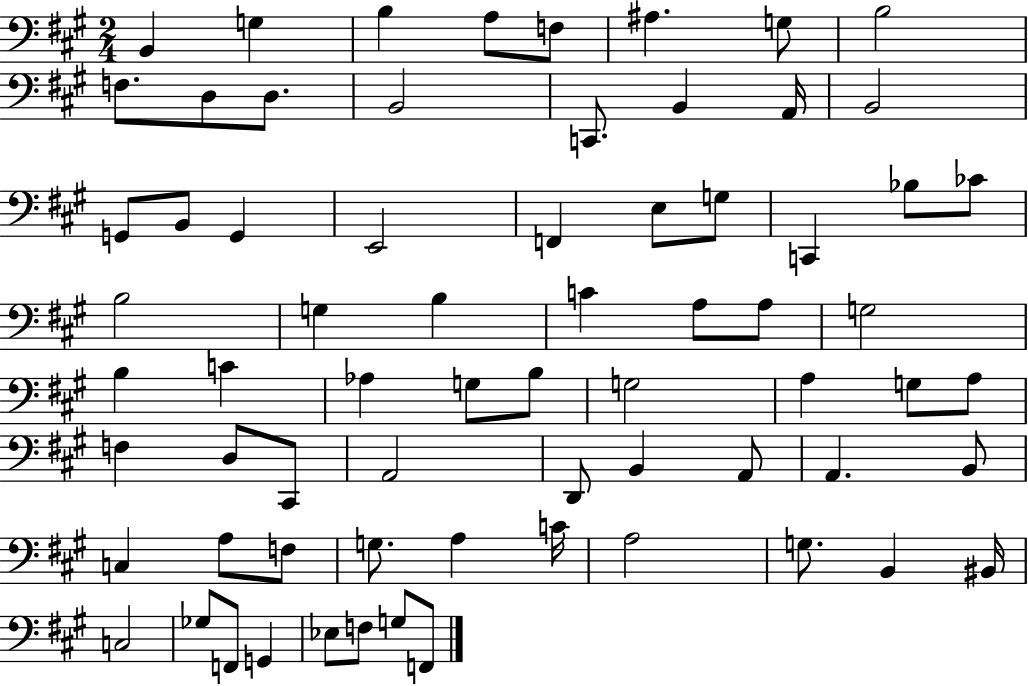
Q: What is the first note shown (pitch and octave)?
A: B2